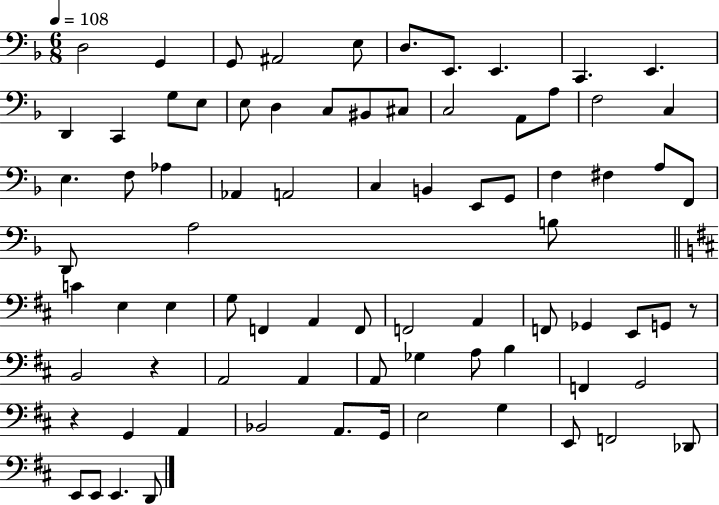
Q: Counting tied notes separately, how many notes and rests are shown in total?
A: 79